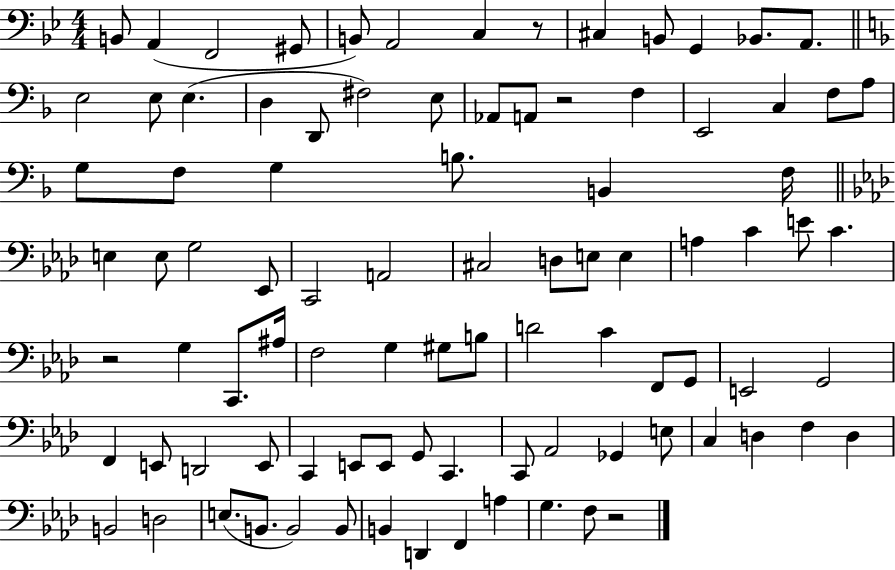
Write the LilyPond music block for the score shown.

{
  \clef bass
  \numericTimeSignature
  \time 4/4
  \key bes \major
  b,8 a,4( f,2 gis,8 | b,8) a,2 c4 r8 | cis4 b,8 g,4 bes,8. a,8. | \bar "||" \break \key d \minor e2 e8 e4.( | d4 d,8 fis2) e8 | aes,8 a,8 r2 f4 | e,2 c4 f8 a8 | \break g8 f8 g4 b8. b,4 f16 | \bar "||" \break \key aes \major e4 e8 g2 ees,8 | c,2 a,2 | cis2 d8 e8 e4 | a4 c'4 e'8 c'4. | \break r2 g4 c,8. ais16 | f2 g4 gis8 b8 | d'2 c'4 f,8 g,8 | e,2 g,2 | \break f,4 e,8 d,2 e,8 | c,4 e,8 e,8 g,8 c,4. | c,8 aes,2 ges,4 e8 | c4 d4 f4 d4 | \break b,2 d2 | e8.( b,8. b,2) b,8 | b,4 d,4 f,4 a4 | g4. f8 r2 | \break \bar "|."
}